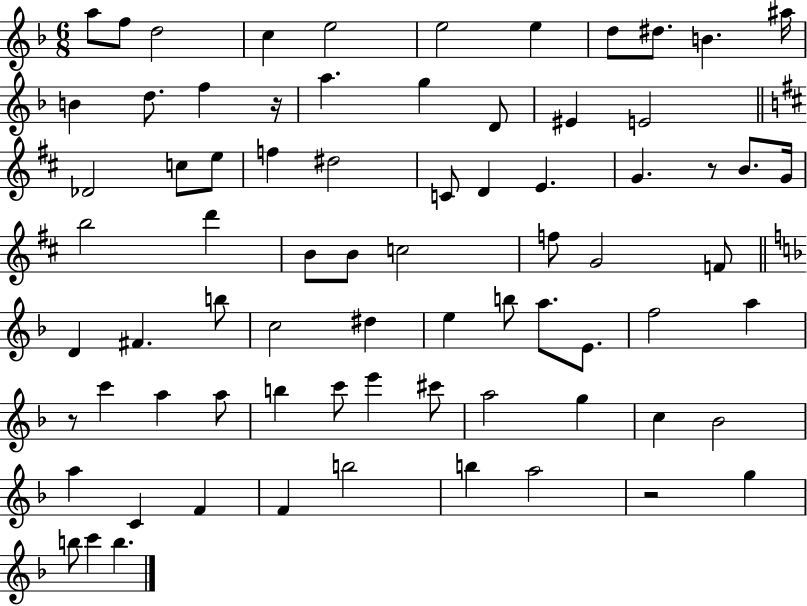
{
  \clef treble
  \numericTimeSignature
  \time 6/8
  \key f \major
  a''8 f''8 d''2 | c''4 e''2 | e''2 e''4 | d''8 dis''8. b'4. ais''16 | \break b'4 d''8. f''4 r16 | a''4. g''4 d'8 | eis'4 e'2 | \bar "||" \break \key b \minor des'2 c''8 e''8 | f''4 dis''2 | c'8 d'4 e'4. | g'4. r8 b'8. g'16 | \break b''2 d'''4 | b'8 b'8 c''2 | f''8 g'2 f'8 | \bar "||" \break \key d \minor d'4 fis'4. b''8 | c''2 dis''4 | e''4 b''8 a''8. e'8. | f''2 a''4 | \break r8 c'''4 a''4 a''8 | b''4 c'''8 e'''4 cis'''8 | a''2 g''4 | c''4 bes'2 | \break a''4 c'4 f'4 | f'4 b''2 | b''4 a''2 | r2 g''4 | \break b''8 c'''4 b''4. | \bar "|."
}